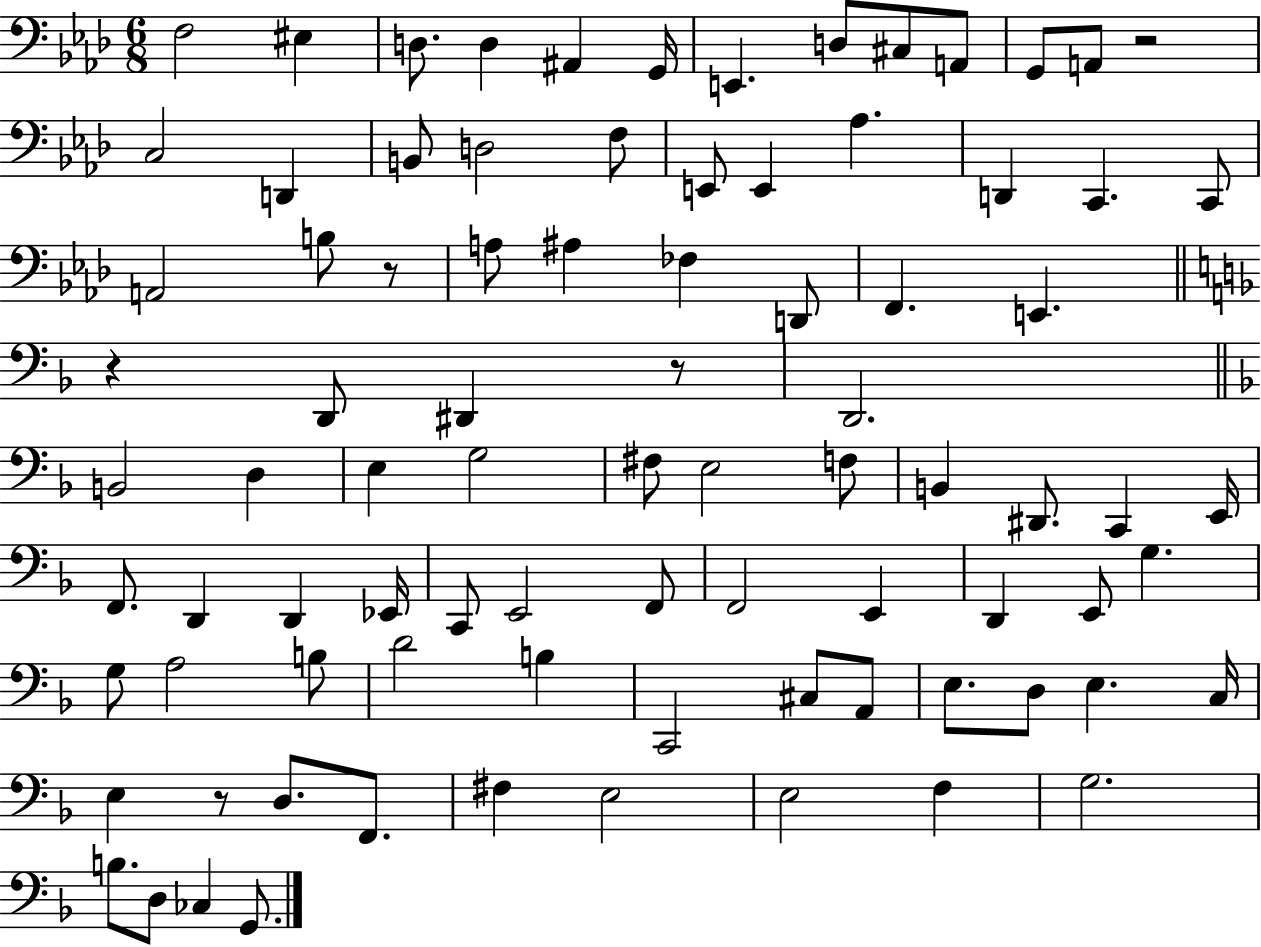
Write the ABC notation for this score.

X:1
T:
M:6/8
L:1/8
K:Ab clef=bass
F,4 ^E,2 | =D,3/2 =D,2 ^A,,2 G,,/2 | =E,,3 =D, ^C, =A,, | G,, =A,, z4 |
C,4 =D,,2 | =B,, =D,4 F, | =E,, =E,,2 A,3 | =D,,2 C,,3 C,, |
=A,,4 =B, z | =A, ^A,2 _F,2 =D,, | F,,3 =E,,3 ||
K:F clef=bass
z2 D,, ^D,,2 z | D,,6 ||
K:F clef=bass
=B,,4 D,2 | E,2 G,4 | ^F, E,4 =F, | =B,,2 ^D,,3/2 C,,2 E,,/2 |
F,,3/2 D,,2 D,,2 _E,,/2 | C,, E,,4 F,, | F,,4 E,,2 | D,,2 E,, G,3 |
G, A,4 =B, | D4 =B,2 | C,,4 ^C, A,, | E,3/2 D, E,3 C,/2 |
E,2 z D,3/2 F,,3/2 | ^F,2 E,4 | E,4 F,2 | G,6 |
=B,3/2 D, _C,2 G,,3/2 |]